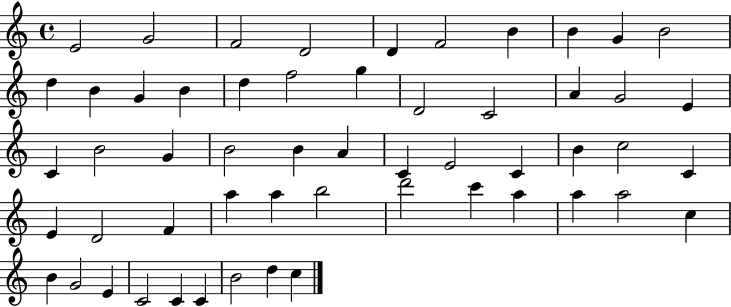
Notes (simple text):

E4/h G4/h F4/h D4/h D4/q F4/h B4/q B4/q G4/q B4/h D5/q B4/q G4/q B4/q D5/q F5/h G5/q D4/h C4/h A4/q G4/h E4/q C4/q B4/h G4/q B4/h B4/q A4/q C4/q E4/h C4/q B4/q C5/h C4/q E4/q D4/h F4/q A5/q A5/q B5/h D6/h C6/q A5/q A5/q A5/h C5/q B4/q G4/h E4/q C4/h C4/q C4/q B4/h D5/q C5/q